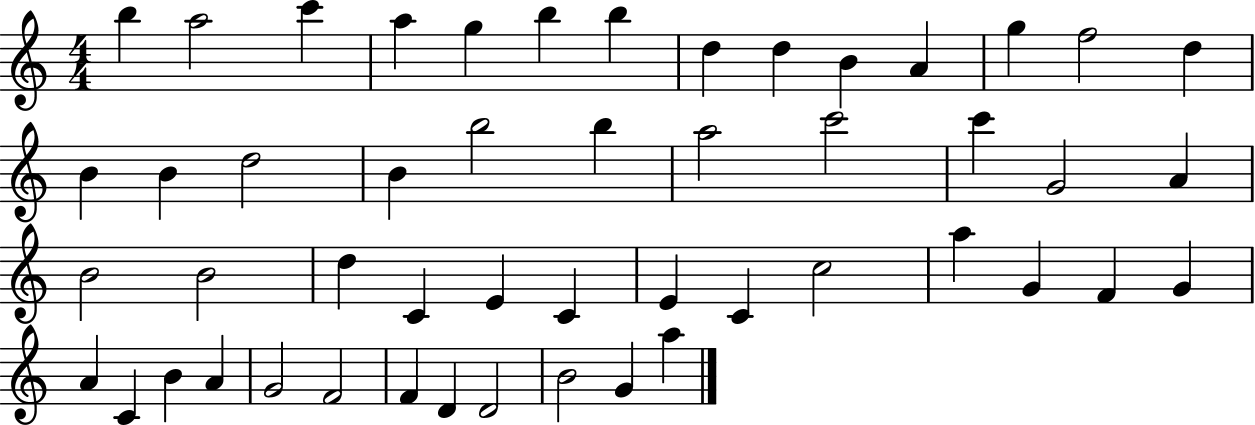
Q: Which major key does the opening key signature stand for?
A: C major